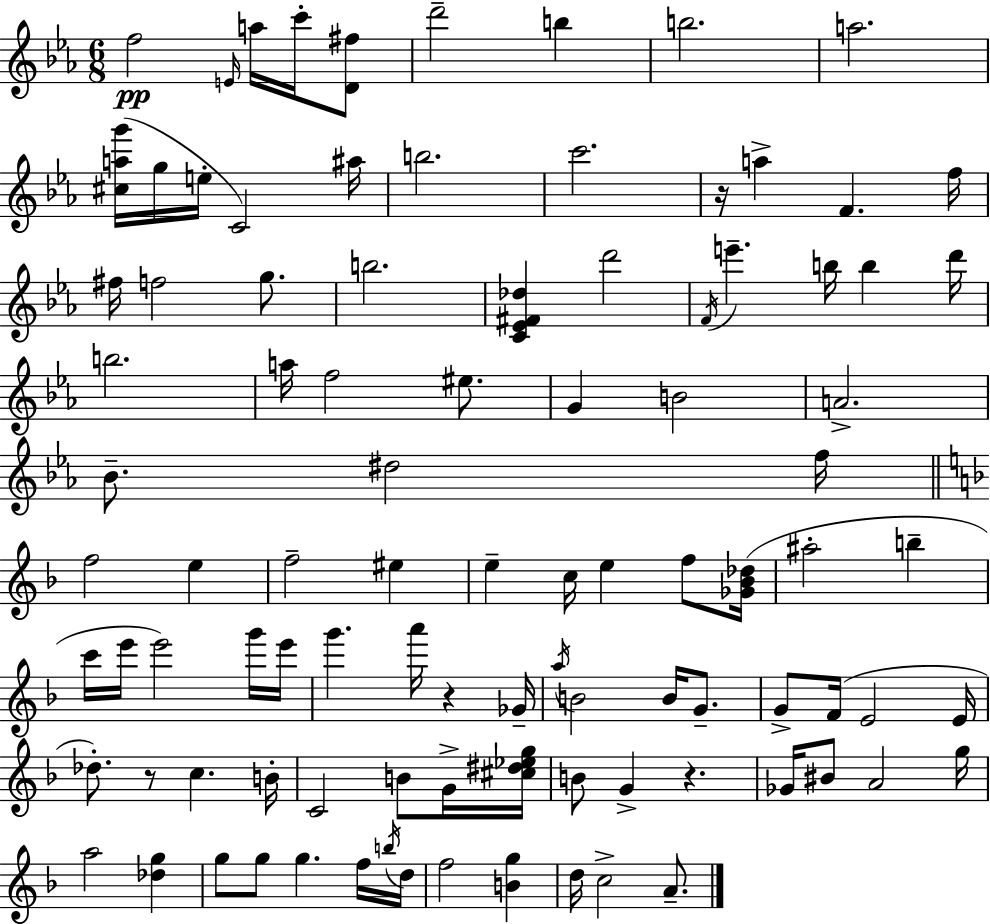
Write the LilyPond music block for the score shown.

{
  \clef treble
  \numericTimeSignature
  \time 6/8
  \key ees \major
  f''2\pp \grace { e'16 } a''16 c'''16-. <d' fis''>8 | d'''2-- b''4 | b''2. | a''2. | \break <cis'' a'' g'''>16( g''16 e''16-. c'2) ais''16 | b''2. | c'''2. | r16 a''4-> f'4. f''16 | \break fis''16 f''2 g''8. | b''2. | <c' ees' fis' des''>4 d'''2 | \acciaccatura { f'16 } e'''4.-- b''16 b''4 d'''16 | \break b''2. | a''16 f''2 eis''8. | g'4 b'2 | a'2.-> | \break bes'8.-- dis''2 f''16 | \bar "||" \break \key f \major f''2 e''4 | f''2-- eis''4 | e''4-- c''16 e''4 f''8 <ges' bes' des''>16( | ais''2-. b''4-- | \break c'''16 e'''16 e'''2) g'''16 e'''16 | g'''4. a'''16 r4 ges'16-- | \acciaccatura { a''16 } b'2 b'16 g'8.-- | g'8-> f'16( e'2 e'16 | \break des''8.-.) r8 c''4. b'16-. | c'2 b'8 g'16-> <cis'' dis'' ees'' g''>16 | b'8 g'4-> r4. | ges'16 bis'8 a'2 g''16 | \break a''2 <des'' g''>4 | g''8 g''8 g''4. f''16 \acciaccatura { b''16 } d''16 | f''2 <b' g''>4 | d''16 c''2-> a'8.-- | \break \bar "|."
}